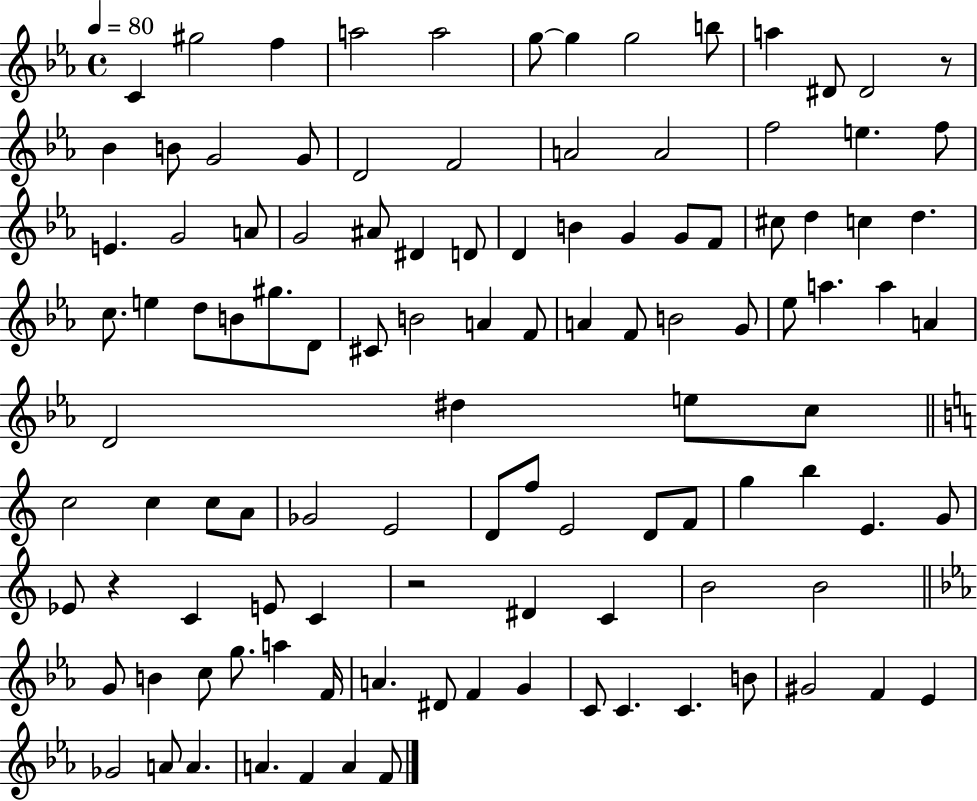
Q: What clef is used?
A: treble